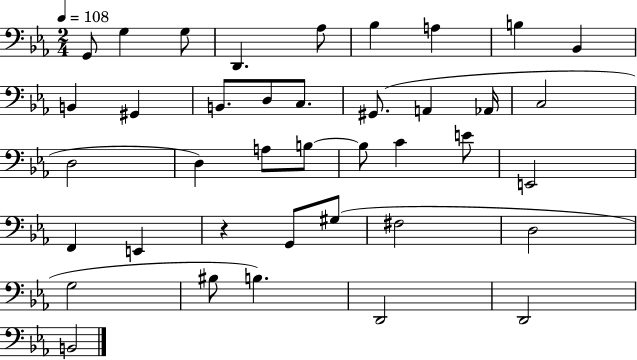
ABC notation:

X:1
T:
M:2/4
L:1/8
Q:1/4=108
K:Eb clef=bass
G,, G,2 G, | D,,3 A, | B,2 =A,2 | =B,2 _B,,2 |
=B,,2 ^G,,2 | =B,,3/2 D, C,3/2 | (^G,,3/2 =A,,2 _A,,/2 | C,4 |
D,4 | D,2) =A, =B,- | =B, C2 =E | =E,,4 |
F,,2 =E,,2 | z2 G,, (^G, | ^F,4 | D,4 |
G,4 | ^B, =B,3) | D,,4 | D,,4 |
=B,,4 |]